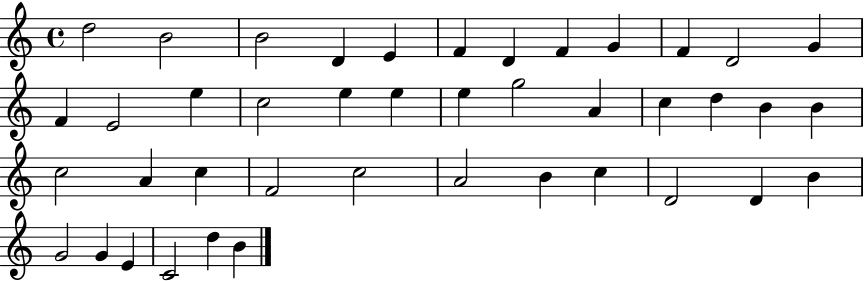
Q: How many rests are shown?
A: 0